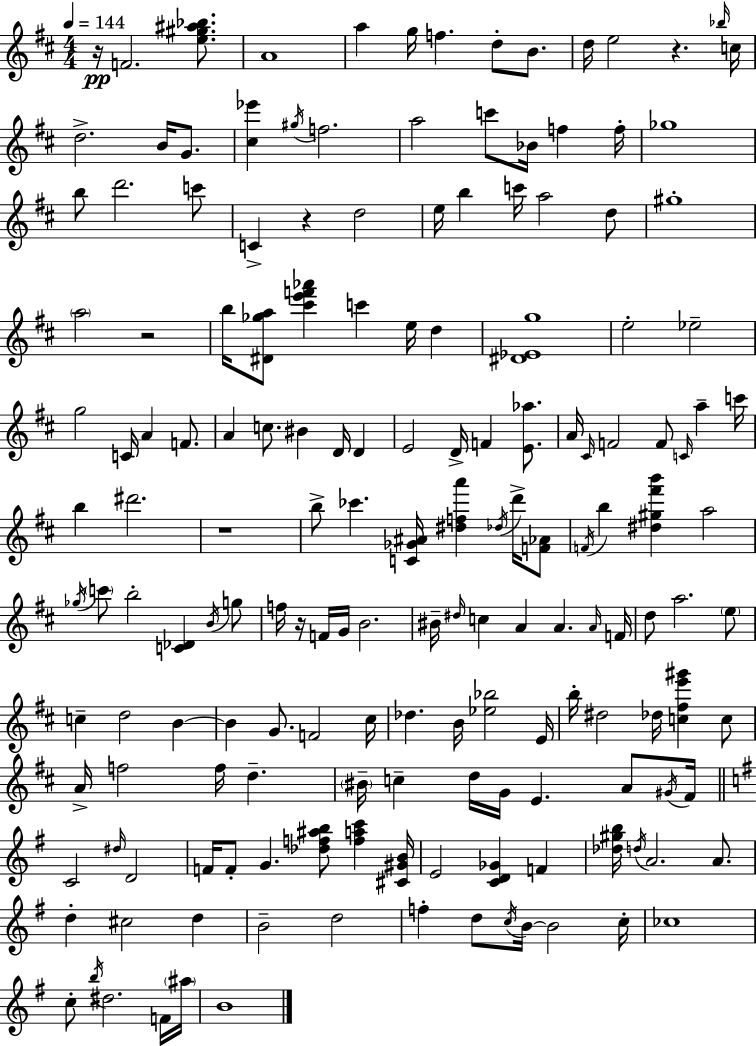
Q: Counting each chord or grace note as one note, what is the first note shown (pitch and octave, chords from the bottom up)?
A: F4